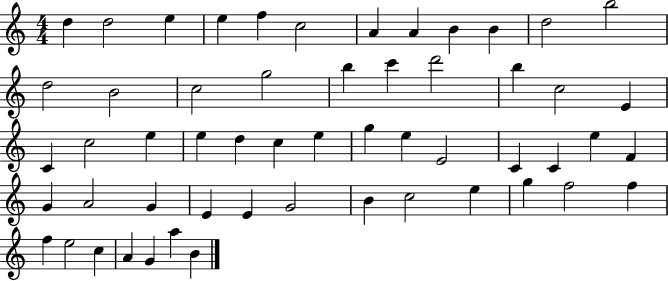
{
  \clef treble
  \numericTimeSignature
  \time 4/4
  \key c \major
  d''4 d''2 e''4 | e''4 f''4 c''2 | a'4 a'4 b'4 b'4 | d''2 b''2 | \break d''2 b'2 | c''2 g''2 | b''4 c'''4 d'''2 | b''4 c''2 e'4 | \break c'4 c''2 e''4 | e''4 d''4 c''4 e''4 | g''4 e''4 e'2 | c'4 c'4 e''4 f'4 | \break g'4 a'2 g'4 | e'4 e'4 g'2 | b'4 c''2 e''4 | g''4 f''2 f''4 | \break f''4 e''2 c''4 | a'4 g'4 a''4 b'4 | \bar "|."
}